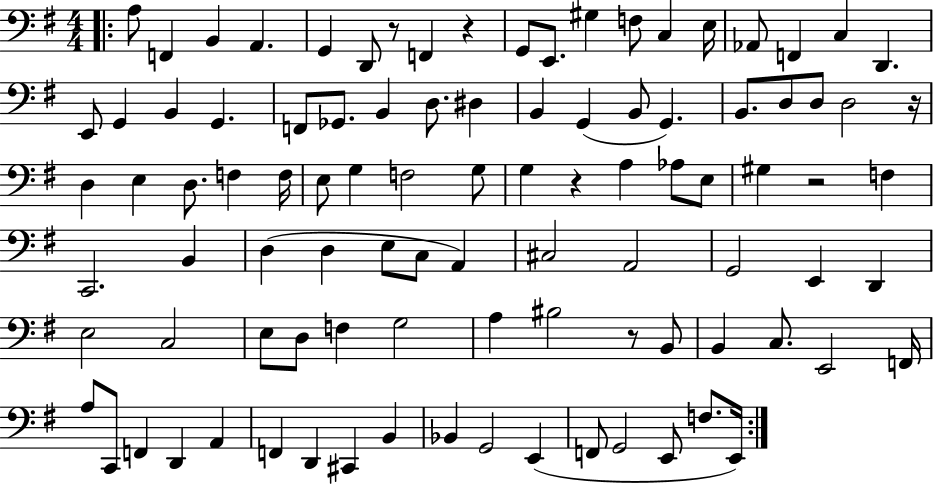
{
  \clef bass
  \numericTimeSignature
  \time 4/4
  \key g \major
  \repeat volta 2 { \bar ".|:" a8 f,4 b,4 a,4. | g,4 d,8 r8 f,4 r4 | g,8 e,8. gis4 f8 c4 e16 | aes,8 f,4 c4 d,4. | \break e,8 g,4 b,4 g,4. | f,8 ges,8. b,4 d8. dis4 | b,4 g,4( b,8 g,4.) | b,8. d8 d8 d2 r16 | \break d4 e4 d8. f4 f16 | e8 g4 f2 g8 | g4 r4 a4 aes8 e8 | gis4 r2 f4 | \break c,2. b,4 | d4( d4 e8 c8 a,4) | cis2 a,2 | g,2 e,4 d,4 | \break e2 c2 | e8 d8 f4 g2 | a4 bis2 r8 b,8 | b,4 c8. e,2 f,16 | \break a8 c,8 f,4 d,4 a,4 | f,4 d,4 cis,4 b,4 | bes,4 g,2 e,4( | f,8 g,2 e,8 f8. e,16) | \break }
}